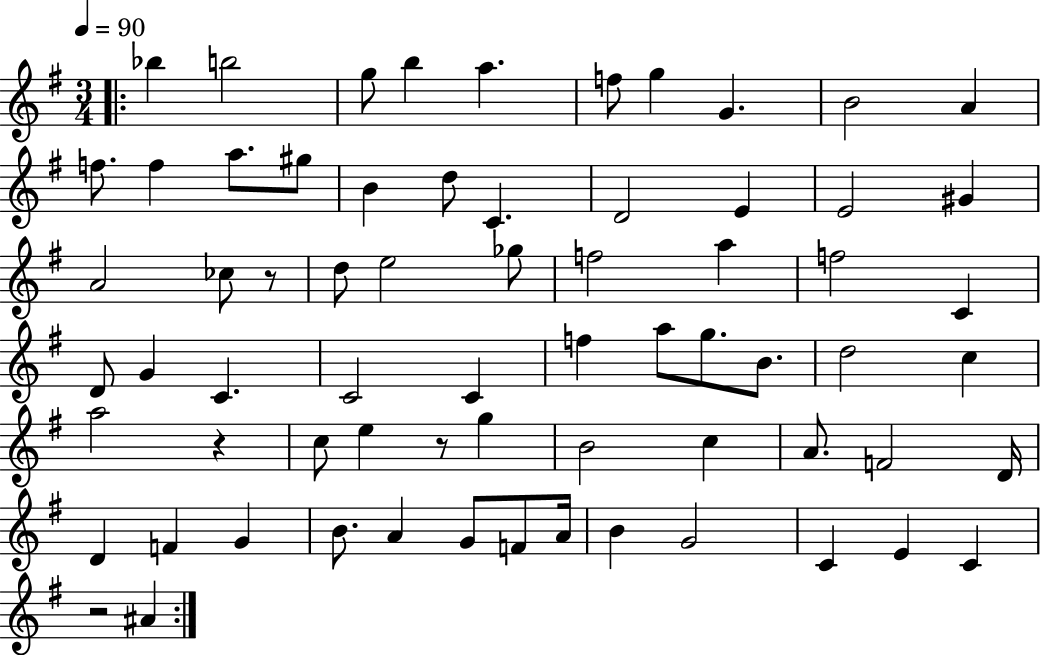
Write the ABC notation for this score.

X:1
T:
M:3/4
L:1/8
Q:1/4=90
K:G
|: _b2 =b4 | g b2 a3 | =f g2 G3 | B4 A2 |
=f3/2 =f2 a3/2 ^g | B2 d C3 | D4 E2 | E4 ^G2 |
A4 _c z | d e4 _g | =f4 a2 | =f4 C2 |
D G2 C3 | C4 C2 | =f2 a g3/2 B3/2 | d4 c2 |
a4 z2 | c e2 z g2 | B4 c2 | A3/2 =F4 D/2 |
D2 =F2 G2 | B3/2 A2 G =F A/2 | B2 G4 | C2 E2 C2 |
z4 ^A2 :|